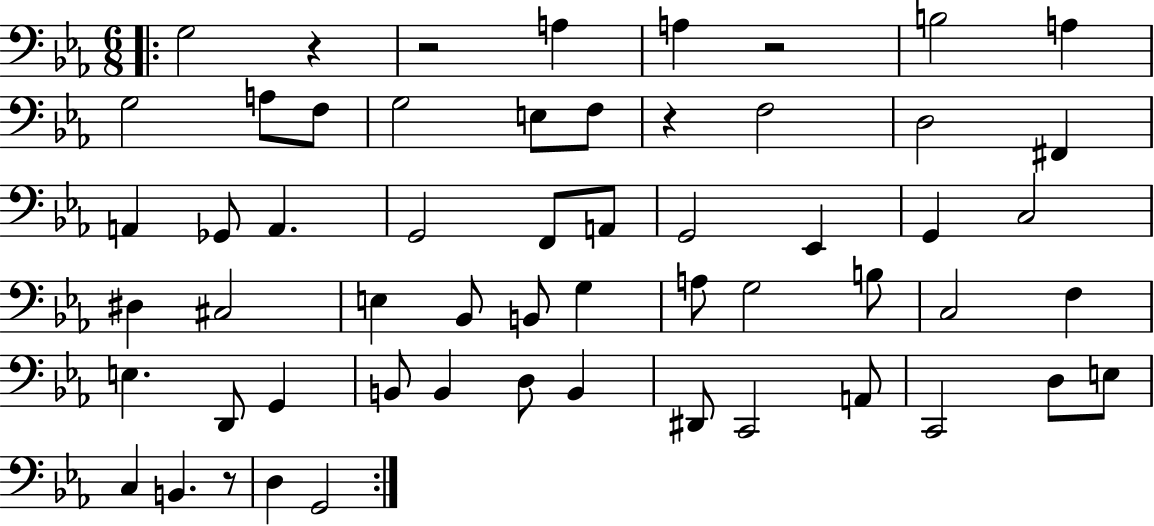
{
  \clef bass
  \numericTimeSignature
  \time 6/8
  \key ees \major
  \repeat volta 2 { \bar ".|:" g2 r4 | r2 a4 | a4 r2 | b2 a4 | \break g2 a8 f8 | g2 e8 f8 | r4 f2 | d2 fis,4 | \break a,4 ges,8 a,4. | g,2 f,8 a,8 | g,2 ees,4 | g,4 c2 | \break dis4 cis2 | e4 bes,8 b,8 g4 | a8 g2 b8 | c2 f4 | \break e4. d,8 g,4 | b,8 b,4 d8 b,4 | dis,8 c,2 a,8 | c,2 d8 e8 | \break c4 b,4. r8 | d4 g,2 | }
}